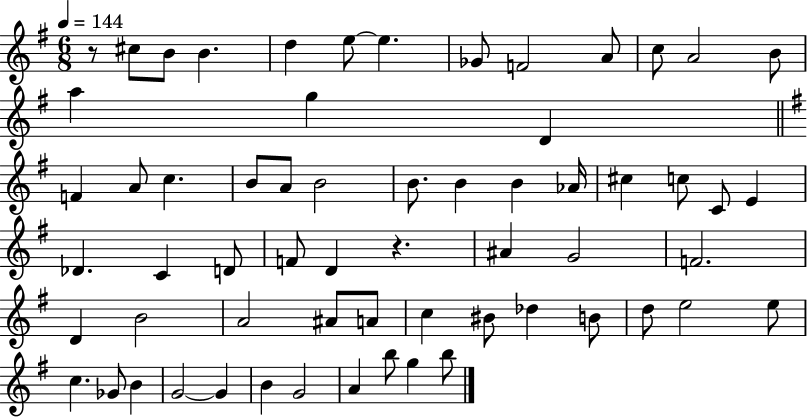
R/e C#5/e B4/e B4/q. D5/q E5/e E5/q. Gb4/e F4/h A4/e C5/e A4/h B4/e A5/q G5/q D4/q F4/q A4/e C5/q. B4/e A4/e B4/h B4/e. B4/q B4/q Ab4/s C#5/q C5/e C4/e E4/q Db4/q. C4/q D4/e F4/e D4/q R/q. A#4/q G4/h F4/h. D4/q B4/h A4/h A#4/e A4/e C5/q B#4/e Db5/q B4/e D5/e E5/h E5/e C5/q. Gb4/e B4/q G4/h G4/q B4/q G4/h A4/q B5/e G5/q B5/e